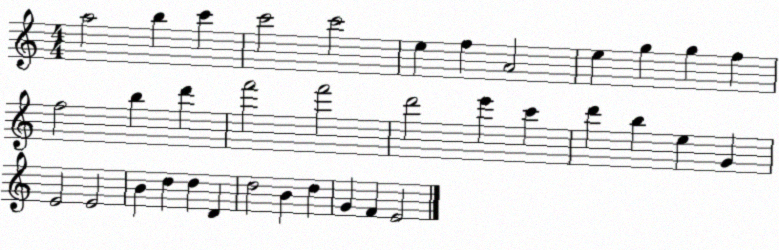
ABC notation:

X:1
T:
M:4/4
L:1/8
K:C
a4 b2 c'2 | c'4 c'4 | e2 f2 A4 | e2 g2 g2 f2 |
f4 b2 d'2 | f'4 f'4 | d'4 e'2 c'2 | d'2 b2 e2 G2 |
E4 E4 | B2 d2 d2 D2 | d4 B2 d2 | G2 F2 E4 |]